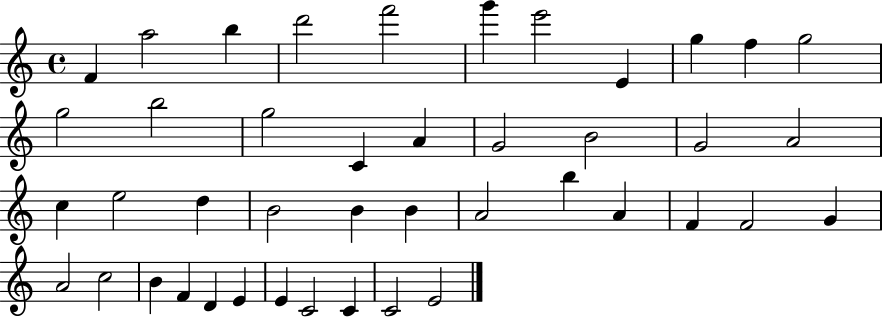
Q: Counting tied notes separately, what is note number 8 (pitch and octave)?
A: E4